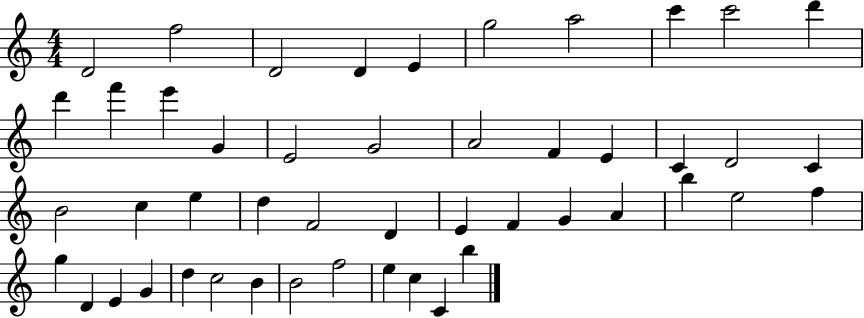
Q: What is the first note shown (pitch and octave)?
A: D4